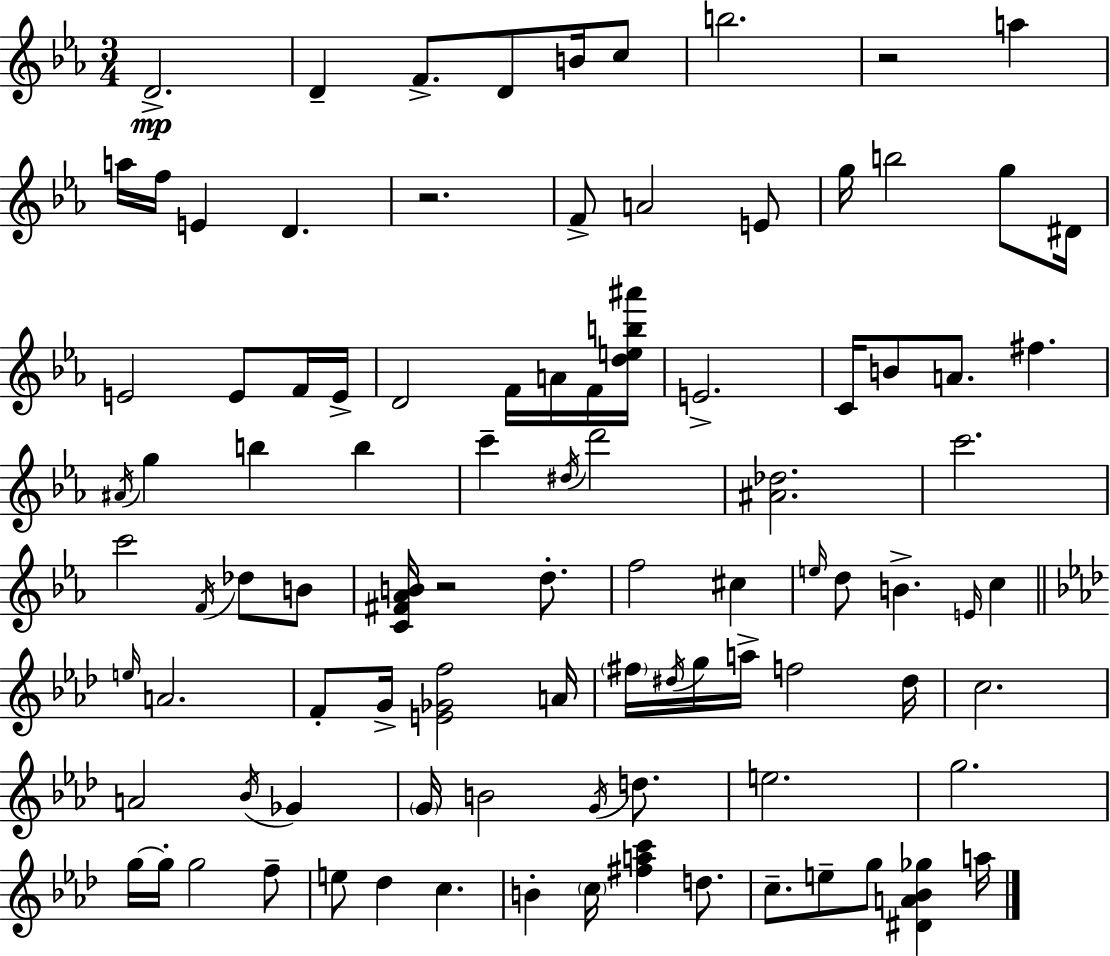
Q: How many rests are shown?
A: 3